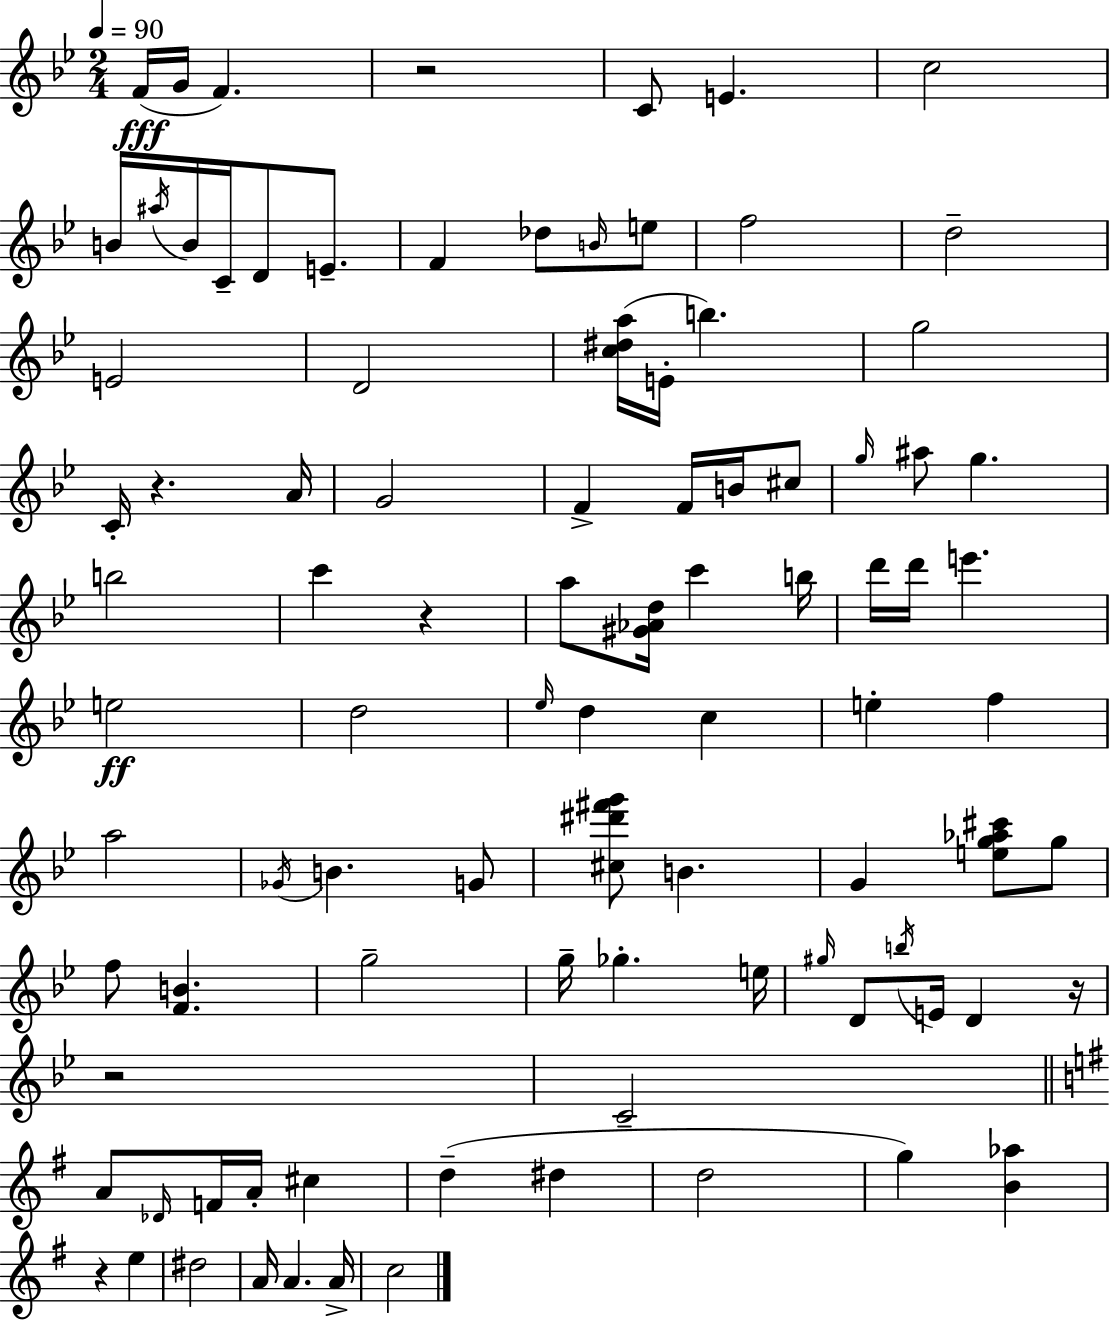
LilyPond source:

{
  \clef treble
  \numericTimeSignature
  \time 2/4
  \key bes \major
  \tempo 4 = 90
  f'16(\fff g'16 f'4.) | r2 | c'8 e'4. | c''2 | \break b'16 \acciaccatura { ais''16 } b'16 c'16-- d'8 e'8.-- | f'4 des''8 \grace { b'16 } e''8 | f''2 | d''2-- | \break e'2 | d'2 | <c'' dis'' a''>16( e'16-. b''4.) | g''2 | \break c'16-. r4. a'16 | g'2 | f'4-> f'16 b'16 cis''8 | \grace { g''16 } ais''8 g''4. | \break b''2 | c'''4 r4 | a''8 <gis' aes' d''>16 c'''4 b''16 | d'''16 d'''16 e'''4. | \break e''2\ff | d''2 | \grace { ees''16 } d''4 c''4 | e''4-. f''4 | \break a''2 | \acciaccatura { ges'16 } b'4. g'8 | <cis'' dis''' fis''' g'''>8 b'4. | g'4 <e'' g'' aes'' cis'''>8 g''8 | \break f''8 <f' b'>4. | g''2-- | g''16-- ges''4.-. e''16 | \grace { gis''16 } d'8 \acciaccatura { b''16 } e'16 d'4 r16 | \break r2 | c'2-- | \bar "||" \break \key g \major a'8 \grace { des'16 } f'16 a'16-. cis''4 | d''4--( dis''4 | d''2 | g''4) <b' aes''>4 | \break r4 e''4 | dis''2 | a'16 a'4. a'16-> | c''2 | \break \bar "|."
}